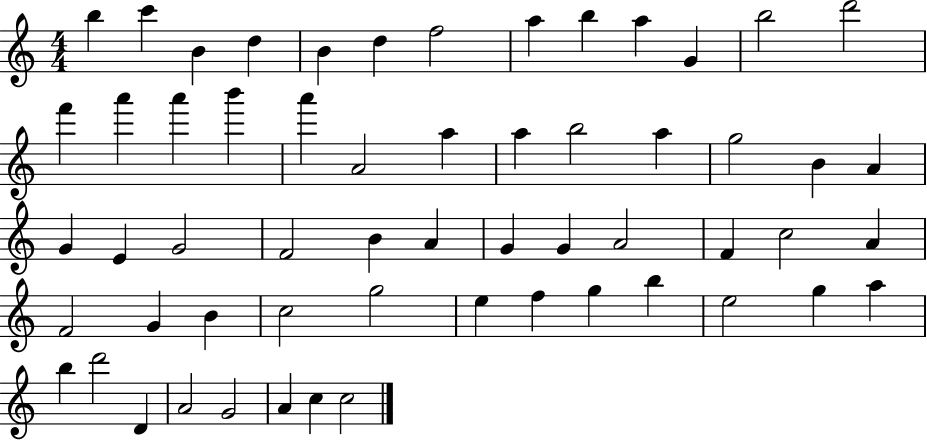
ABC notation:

X:1
T:
M:4/4
L:1/8
K:C
b2 c'2 B2 d2 | B2 d2 f4 | a2 b2 a2 G2 | b4 d'4 |
f'2 a'2 a'2 b'2 | a'2 A4 a2 | a2 b4 a2 | g4 B2 A2 |
G2 E2 G4 | F4 B2 A2 | G2 G2 A4 | F2 c4 A2 |
F4 G2 B2 | c4 g4 | e2 f2 g2 b2 | e4 g2 a2 |
b2 d'4 D2 | A4 G4 | A2 c2 c4 |]